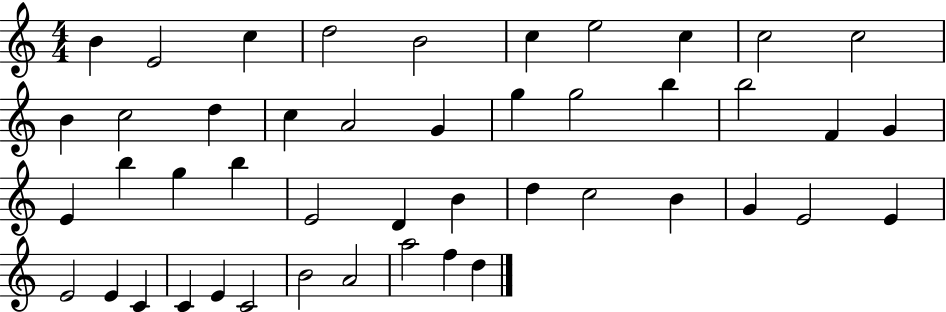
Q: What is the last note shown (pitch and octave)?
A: D5